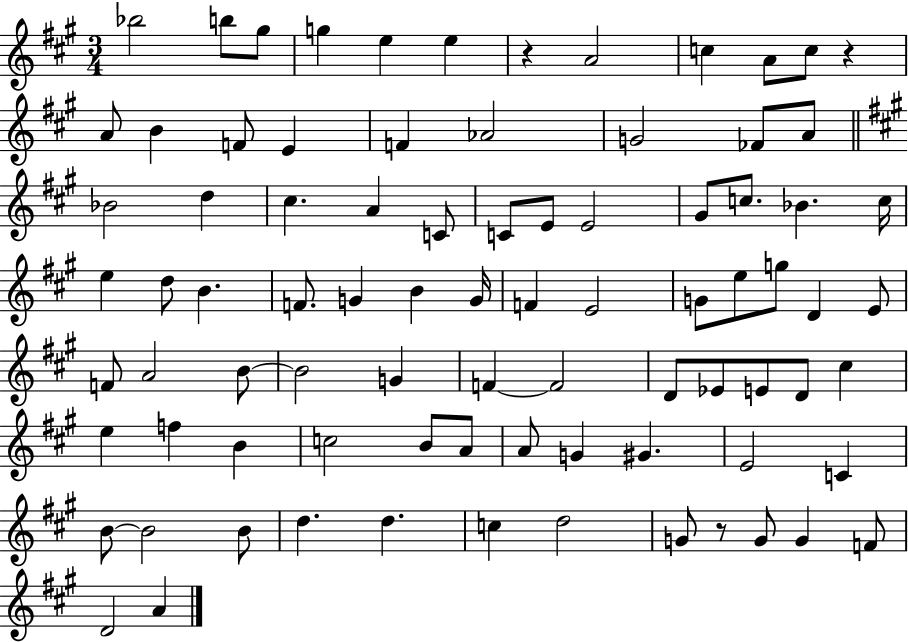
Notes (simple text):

Bb5/h B5/e G#5/e G5/q E5/q E5/q R/q A4/h C5/q A4/e C5/e R/q A4/e B4/q F4/e E4/q F4/q Ab4/h G4/h Fb4/e A4/e Bb4/h D5/q C#5/q. A4/q C4/e C4/e E4/e E4/h G#4/e C5/e. Bb4/q. C5/s E5/q D5/e B4/q. F4/e. G4/q B4/q G4/s F4/q E4/h G4/e E5/e G5/e D4/q E4/e F4/e A4/h B4/e B4/h G4/q F4/q F4/h D4/e Eb4/e E4/e D4/e C#5/q E5/q F5/q B4/q C5/h B4/e A4/e A4/e G4/q G#4/q. E4/h C4/q B4/e B4/h B4/e D5/q. D5/q. C5/q D5/h G4/e R/e G4/e G4/q F4/e D4/h A4/q